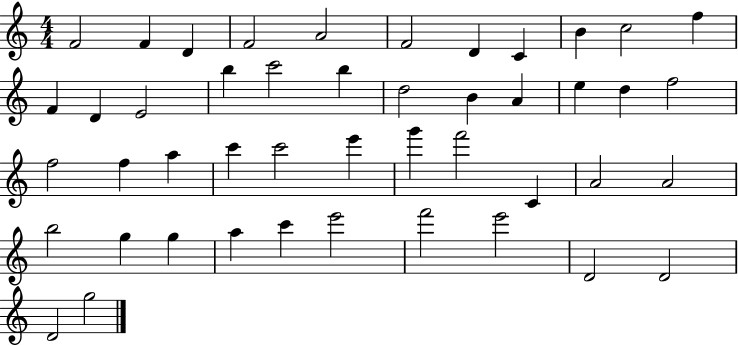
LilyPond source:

{
  \clef treble
  \numericTimeSignature
  \time 4/4
  \key c \major
  f'2 f'4 d'4 | f'2 a'2 | f'2 d'4 c'4 | b'4 c''2 f''4 | \break f'4 d'4 e'2 | b''4 c'''2 b''4 | d''2 b'4 a'4 | e''4 d''4 f''2 | \break f''2 f''4 a''4 | c'''4 c'''2 e'''4 | g'''4 f'''2 c'4 | a'2 a'2 | \break b''2 g''4 g''4 | a''4 c'''4 e'''2 | f'''2 e'''2 | d'2 d'2 | \break d'2 g''2 | \bar "|."
}